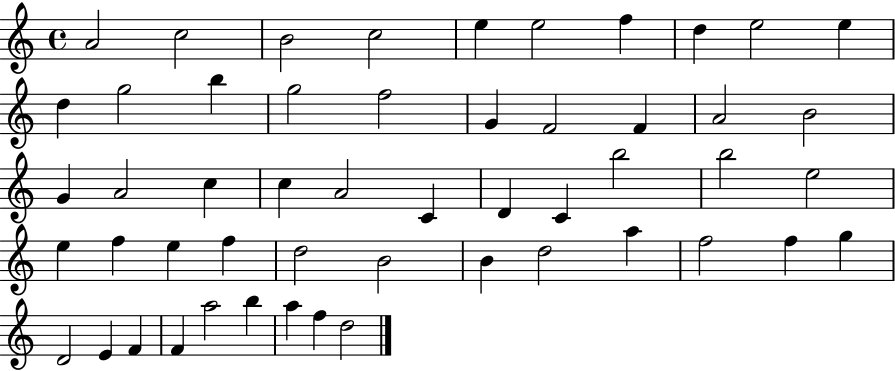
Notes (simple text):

A4/h C5/h B4/h C5/h E5/q E5/h F5/q D5/q E5/h E5/q D5/q G5/h B5/q G5/h F5/h G4/q F4/h F4/q A4/h B4/h G4/q A4/h C5/q C5/q A4/h C4/q D4/q C4/q B5/h B5/h E5/h E5/q F5/q E5/q F5/q D5/h B4/h B4/q D5/h A5/q F5/h F5/q G5/q D4/h E4/q F4/q F4/q A5/h B5/q A5/q F5/q D5/h